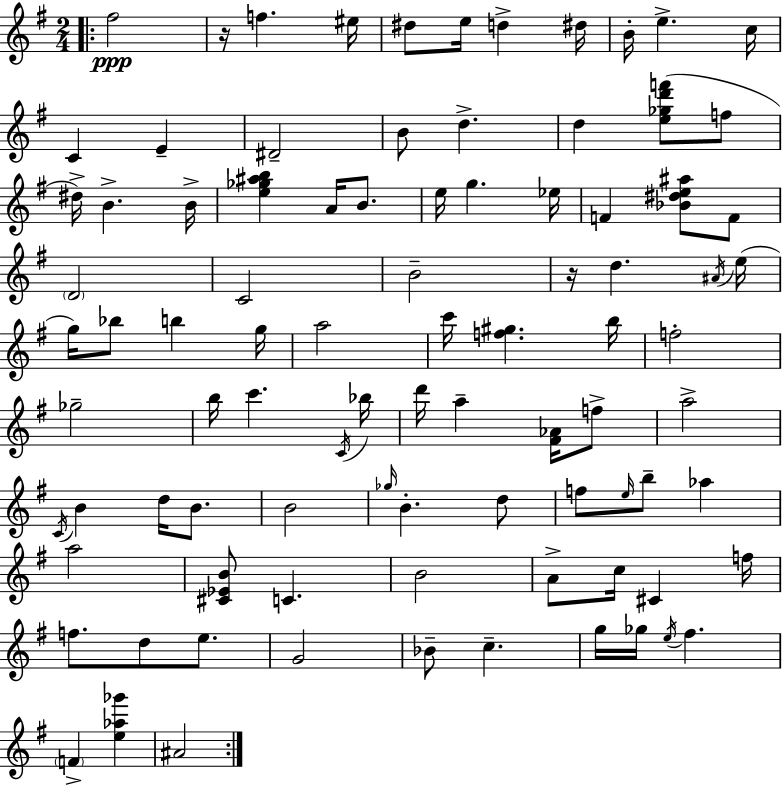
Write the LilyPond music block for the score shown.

{
  \clef treble
  \numericTimeSignature
  \time 2/4
  \key e \minor
  \repeat volta 2 { \bar ".|:" fis''2\ppp | r16 f''4. eis''16 | dis''8 e''16 d''4-> dis''16 | b'16-. e''4.-> c''16 | \break c'4 e'4-- | dis'2-- | b'8 d''4.-> | d''4 <e'' ges'' d''' f'''>8( f''8 | \break dis''16->) b'4.-> b'16-> | <e'' ges'' ais'' b''>4 a'16 b'8. | e''16 g''4. ees''16 | f'4 <bes' dis'' e'' ais''>8 f'8 | \break \parenthesize d'2 | c'2 | b'2-- | r16 d''4. \acciaccatura { ais'16 }( e''16 | \break g''16) bes''8 b''4 g''16 | a''2 | c'''16 <f'' gis''>4. b''16 | f''2-. | \break ges''2-- | b''16 c'''4. \acciaccatura { c'16 } bes''16 | d'''16 a''4-- <fis' aes'>16 f''8-> | a''2-> | \break \acciaccatura { c'16 } b'4 d''16 b'8. | b'2 | \grace { ges''16 } b'4.-. d''8 | f''8 \grace { e''16 } b''8-- aes''4 | \break a''2 | <cis' ees' b'>8 c'4. | b'2 | a'8-> c''16 cis'4 f''16 | \break f''8. d''8 e''8. | g'2 | bes'8-- c''4.-- | g''16 ges''16 \acciaccatura { e''16 } fis''4. | \break \parenthesize f'4-> <e'' aes'' ges'''>4 | ais'2 | }
}